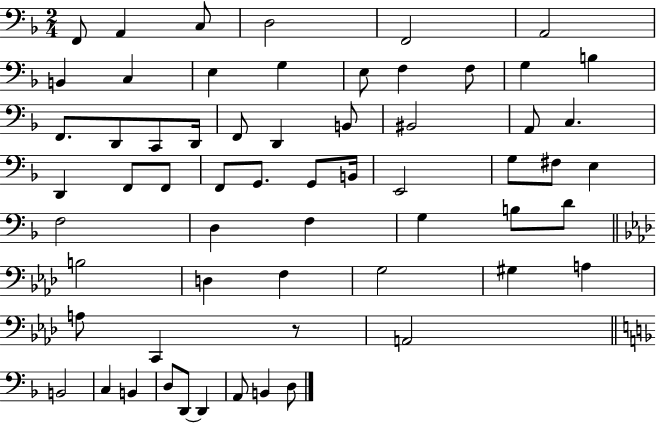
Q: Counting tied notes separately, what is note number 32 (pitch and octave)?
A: B2